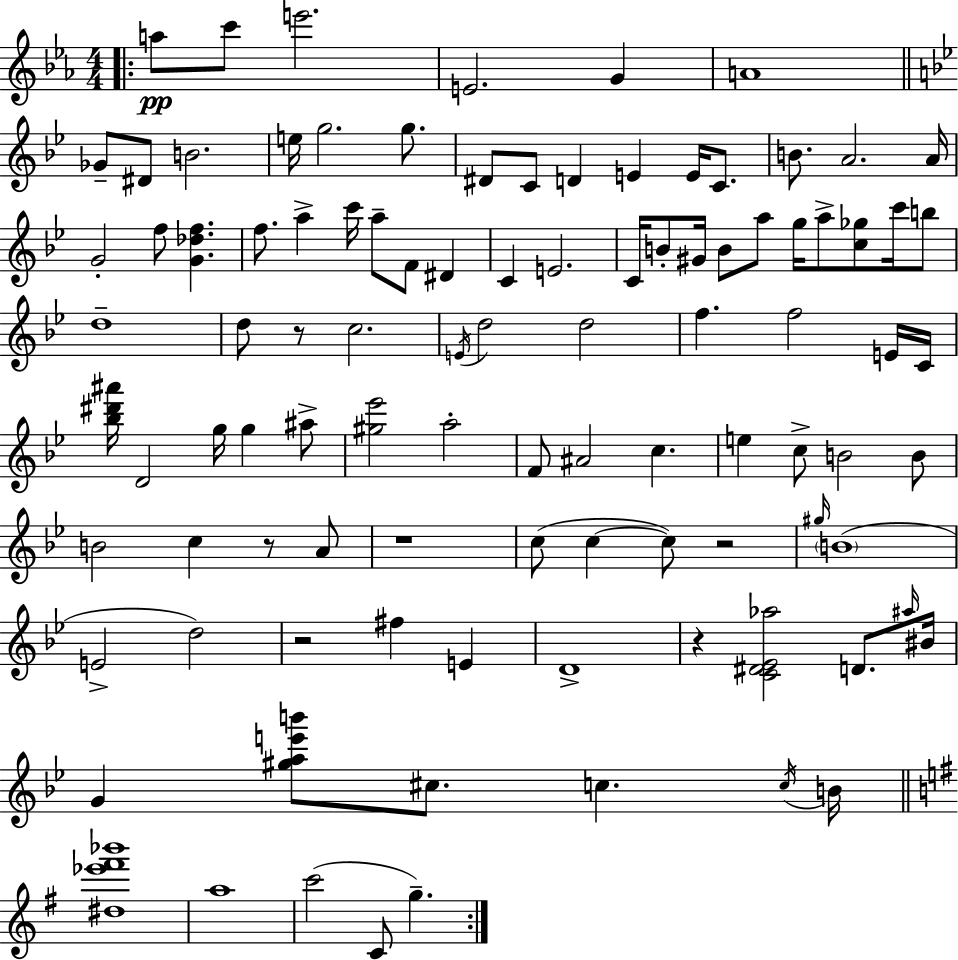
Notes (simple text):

A5/e C6/e E6/h. E4/h. G4/q A4/w Gb4/e D#4/e B4/h. E5/s G5/h. G5/e. D#4/e C4/e D4/q E4/q E4/s C4/e. B4/e. A4/h. A4/s G4/h F5/e [G4,Db5,F5]/q. F5/e. A5/q C6/s A5/e F4/e D#4/q C4/q E4/h. C4/s B4/e G#4/s B4/e A5/e G5/s A5/e [C5,Gb5]/e C6/s B5/e D5/w D5/e R/e C5/h. {E4/s} D5/h D5/h F5/q. F5/h E4/s C4/s [Bb5,D#6,A#6]/s D4/h G5/s G5/q A#5/e [G#5,Eb6]/h A5/h F4/e A#4/h C5/q. E5/q C5/e B4/h B4/e B4/h C5/q R/e A4/e R/w C5/e C5/q C5/e R/h {G#5/s} B4/w E4/h D5/h R/h F#5/q E4/q D4/w R/q [C4,D#4,Eb4,Ab5]/h D4/e. {A#5/s} B#4/s G4/q [G#5,A5,E6,B6]/e C#5/e. C5/q. {C5/s} B4/s [D#5,Eb6,F#6,Bb6]/w A5/w C6/h C4/e G5/q.